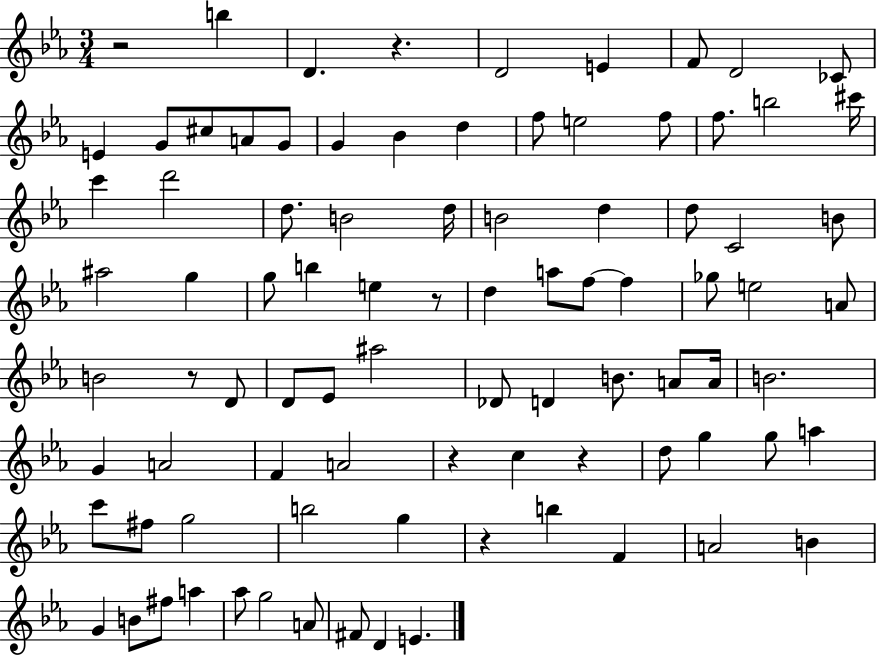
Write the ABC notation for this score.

X:1
T:
M:3/4
L:1/8
K:Eb
z4 =b2 | D3 z3 | D4 =E2 | F D4 _C |
=E2 G ^c =A G | G2 B2 d2 | f =e4 f | f3/2 =b4 ^c'/2 |
c'2 d'4 | d3/2 =B4 d/2 | =B4 d2 | d C4 =B |
^a4 g2 | g =b2 =e2 z | d2 =a f- f2 | _g =e4 =A |
=B4 z D | D E ^a4 | _D =D2 =B3/2 =A =A/2 | =B6 |
G2 =A4 | F2 =A4 | z2 c2 z2 | d g2 g =a2 |
c' ^f g4 | =b4 g2 | z2 =b2 F2 | =A4 =B2 |
G2 =B ^f =a2 | a g4 =A | ^F D2 =E3 |]